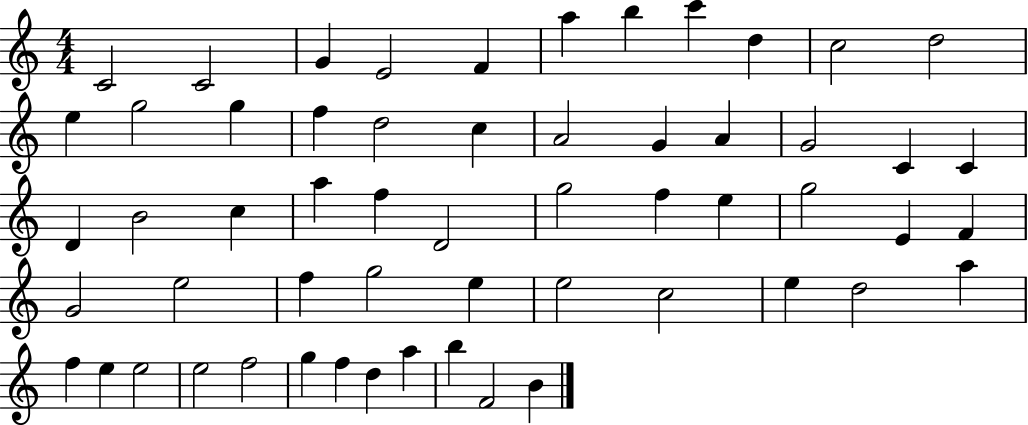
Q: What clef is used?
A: treble